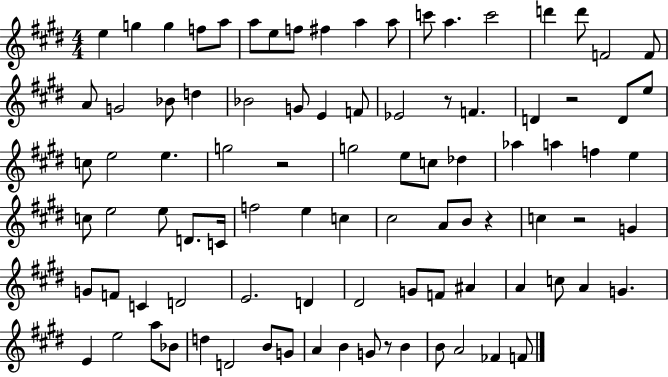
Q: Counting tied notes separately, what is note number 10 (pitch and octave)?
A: A5